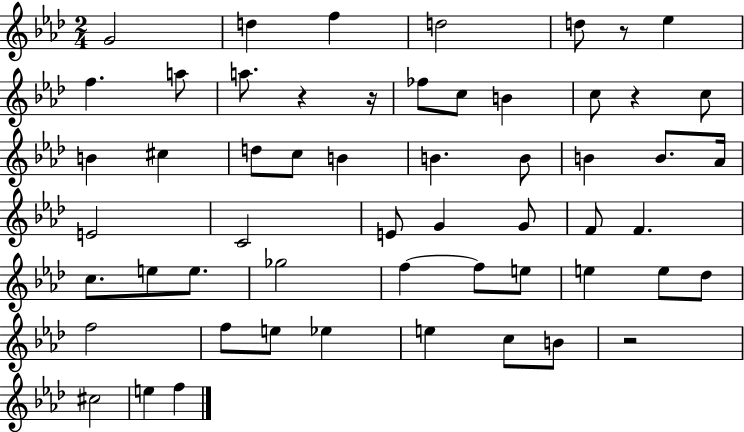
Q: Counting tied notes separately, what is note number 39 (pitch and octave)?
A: E5